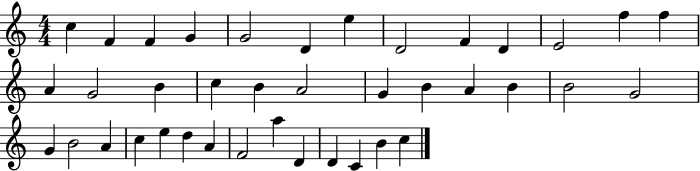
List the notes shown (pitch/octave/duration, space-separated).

C5/q F4/q F4/q G4/q G4/h D4/q E5/q D4/h F4/q D4/q E4/h F5/q F5/q A4/q G4/h B4/q C5/q B4/q A4/h G4/q B4/q A4/q B4/q B4/h G4/h G4/q B4/h A4/q C5/q E5/q D5/q A4/q F4/h A5/q D4/q D4/q C4/q B4/q C5/q